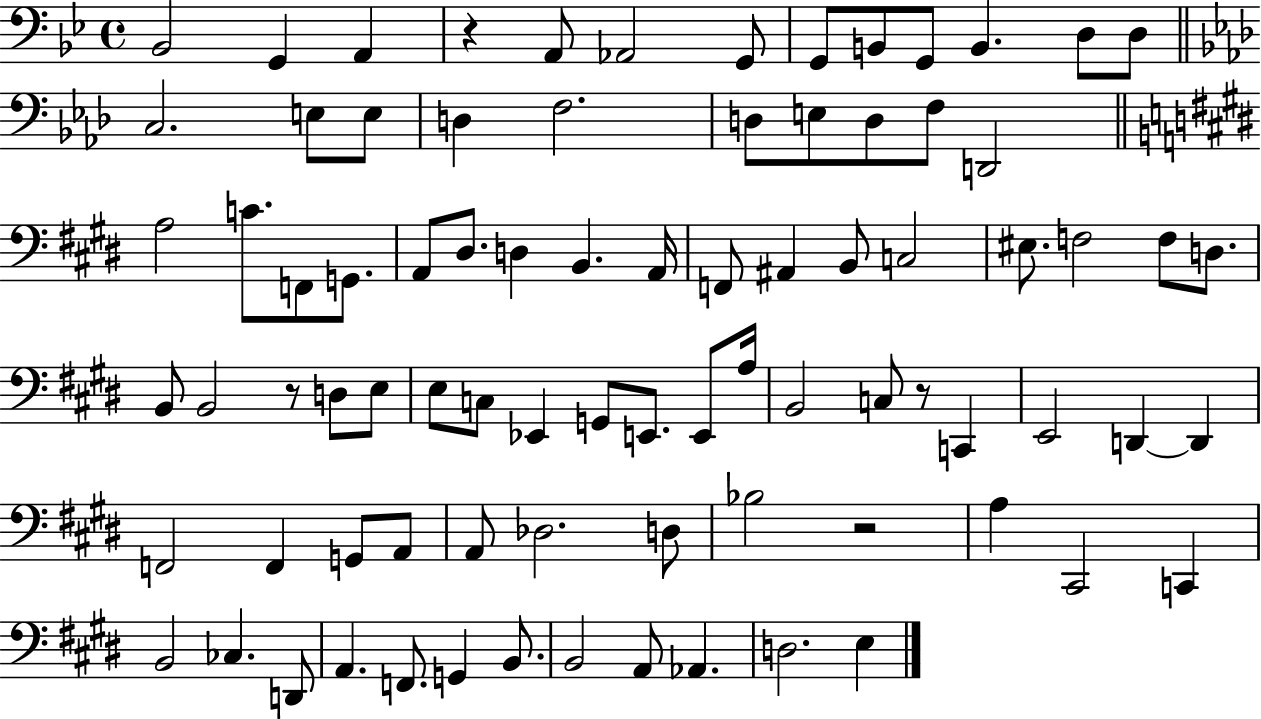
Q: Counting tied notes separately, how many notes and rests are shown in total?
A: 83